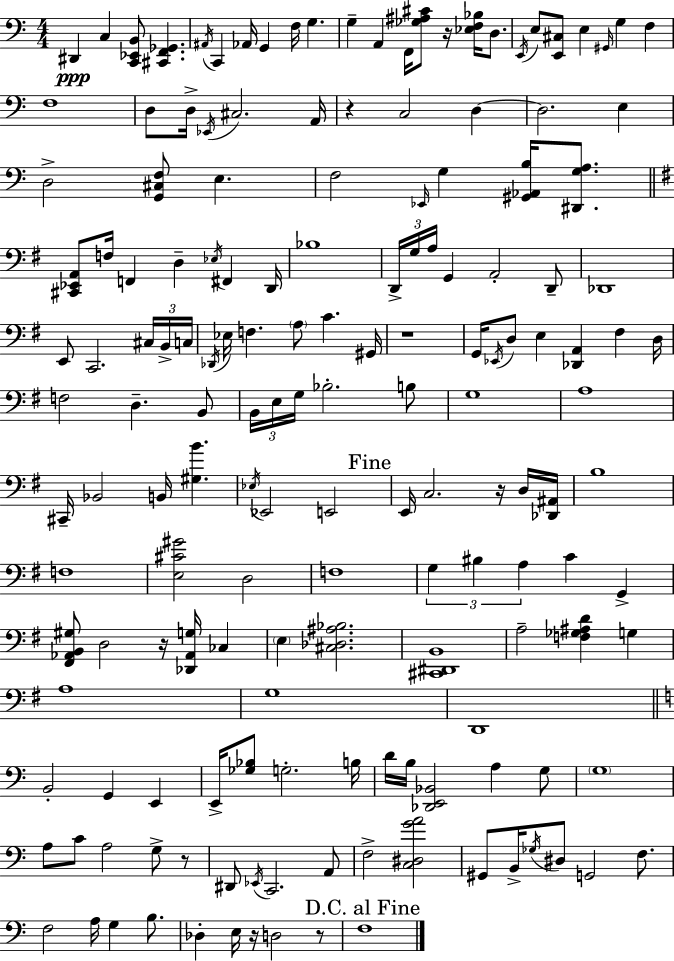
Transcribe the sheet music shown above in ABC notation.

X:1
T:
M:4/4
L:1/8
K:C clef=bass
!ppp!^D,,2 C,2 [C,,_E,,B,,] [^C,,F,,_G,,]3 | {/^A,,/2} C,,2 _A,,/2 G,,2 F,/2 G,3 | !tenuto!G,2 A,,2 F,,/2 [_G,^A,^C] z/2 [_E,F,_B,]/2 D,3/2 | {/E,,/2} E, [E,,^C,] E,2 {^G,,/2} =G,2 F,2 |
F,8 | D, !accent!D,/2 {/_E,,/2} ^C,6 A,,/2 | z2 C,4 D,2- | D,6 E,2 |
!accent!D,4 [G,,^C,F,] E,3 | F,4 {_E,,/2} G,2 [^G,,_A,,B,]/2 [^D,,=G,=A,]3/2 ||
K:G clef=bass
[^C,,_E,,A,,] =F,/2 =F,,2 !tenuto!D,2 {/_E,/2} ^F,,2 D,,/2 | _B,8 | (3!accent!D,,/2 G,/2 A,/2 G,,2 .A,,4 !tenuto!D,, | _D,,8 |
E,, C,,6 (3^C,/2 !accent!B,,/2 =C,/2 | {/_D,,/2} _E,/2 =F,3 A, C3 ^G,,/2 | z8 | G,,/2 {/_E,,/2} D, =E,2 [_D,,A,,]2 F,2 =D,/2 |
=F,4 !tenuto!D,3 B,, | (3B,,/2 E,/2 G,/2 ._B,6 =B, | G,8 | A,8 |
!tenuto!^C,,/2 _B,,4 =B,,/2 [^G,=B]3 | {/_E,/2} _E,,4 =E,,4 "^Fine"| E,,/2 C,6 z/2 D,/2 [_D,,^A,,]/2 | B,8 |
=F,8 | [E,^C^G]4 D,4 | =F,8 | (3G,2 ^B,2 A,2 C2 !accent!G,,2 |
[F,,_A,,B,,^G,] D,4 z/2 [_D,,_A,,=G,]/2 _C,2 | E,2 [^C,_D,^A,_B,]6 | [^C,,^D,,B,,]8 | !tenuto!A,4 [=F,_G,^A,D]2 =G,2 |
A,8 | G,8 | D,,8 ||
K:Am clef=bass
.B,,4 G,,2 E,,2 | !accent!E,,/2 [_G,_B,] .=G,6 =B,/2 | D/2 B,/2 [_D,,E,,_B,,]4 A,2 G, | G,8 |
A, C A,4 !accent!G, z | ^D,, {/_E,,/2} C,,6 A,, | !accent!F,4 [C,^D,GA]4 | ^G,, !accent!B,,/2 {/_G,/2} ^D, =G,,4 F,3/2 |
F,4 A,/2 G,2 B,3/2 | ._D,2 E,/2 z/2 =D,4 z | F,8 "^D.C. al Fine"|]